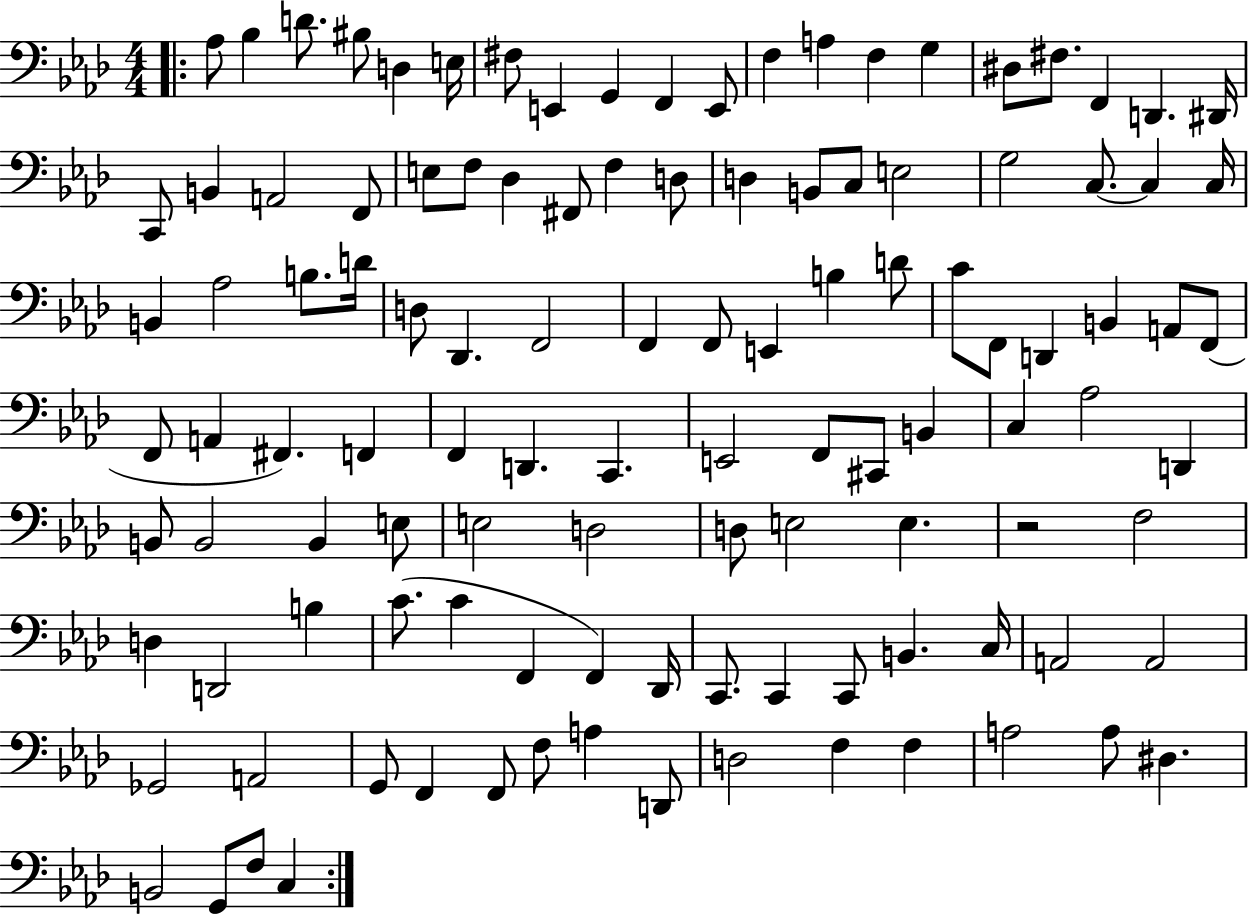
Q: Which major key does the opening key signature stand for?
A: Ab major